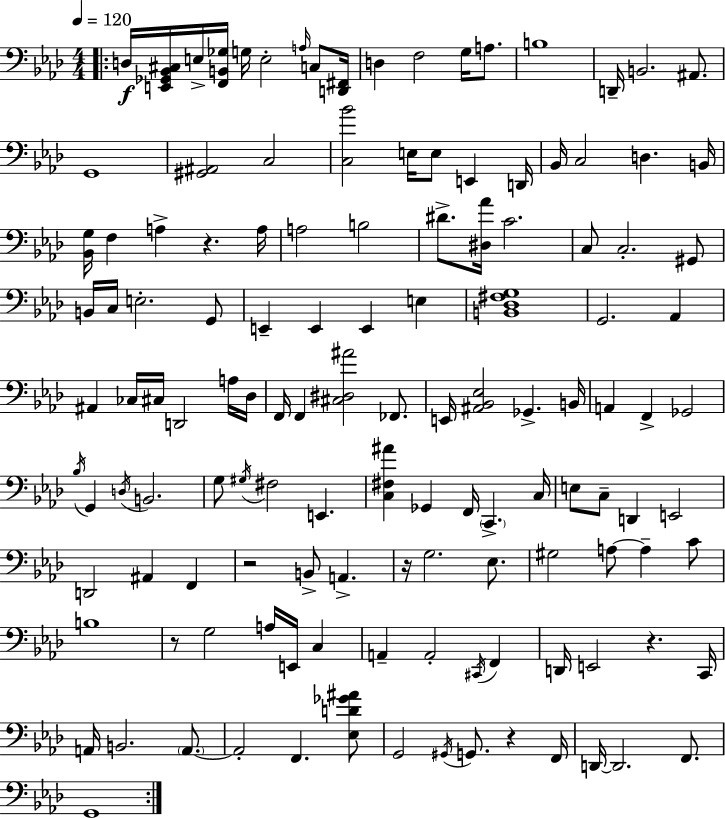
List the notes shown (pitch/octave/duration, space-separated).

D3/s [E2,Gb2,Bb2,C#3]/s E3/s [F2,B2,Gb3]/s G3/s E3/h {A3/s} C3/e [D2,F#2]/s D3/q F3/h G3/s A3/e. B3/w D2/s B2/h. A#2/e. G2/w [G#2,A#2]/h C3/h [C3,Bb4]/h E3/s E3/e E2/q D2/s Bb2/s C3/h D3/q. B2/s [Bb2,G3]/s F3/q A3/q R/q. A3/s A3/h B3/h D#4/e. [D#3,Ab4]/s C4/h. C3/e C3/h. G#2/e B2/s C3/s E3/h. G2/e E2/q E2/q E2/q E3/q [B2,Db3,F#3,G3]/w G2/h. Ab2/q A#2/q Cb3/s C#3/s D2/h A3/s Db3/s F2/s F2/q [C#3,D#3,A#4]/h Fb2/e. E2/s [A#2,Bb2,Eb3]/h Gb2/q. B2/s A2/q F2/q Gb2/h {Bb3/s} G2/q {D3/s} B2/h. G3/e {G#3/s} F#3/h E2/q. [C3,F#3,A#4]/q Gb2/q F2/s C2/q. C3/s E3/e C3/e D2/q E2/h D2/h A#2/q F2/q R/h B2/e A2/q. R/s G3/h. Eb3/e. G#3/h A3/e A3/q C4/e B3/w R/e G3/h A3/s E2/s C3/q A2/q A2/h {C#2/s} F2/q D2/s E2/h R/q. C2/s A2/s B2/h. A2/e. A2/h F2/q. [Eb3,D4,Gb4,A#4]/e G2/h {G#2/s} G2/e. R/q F2/s D2/s D2/h. F2/e. G2/w